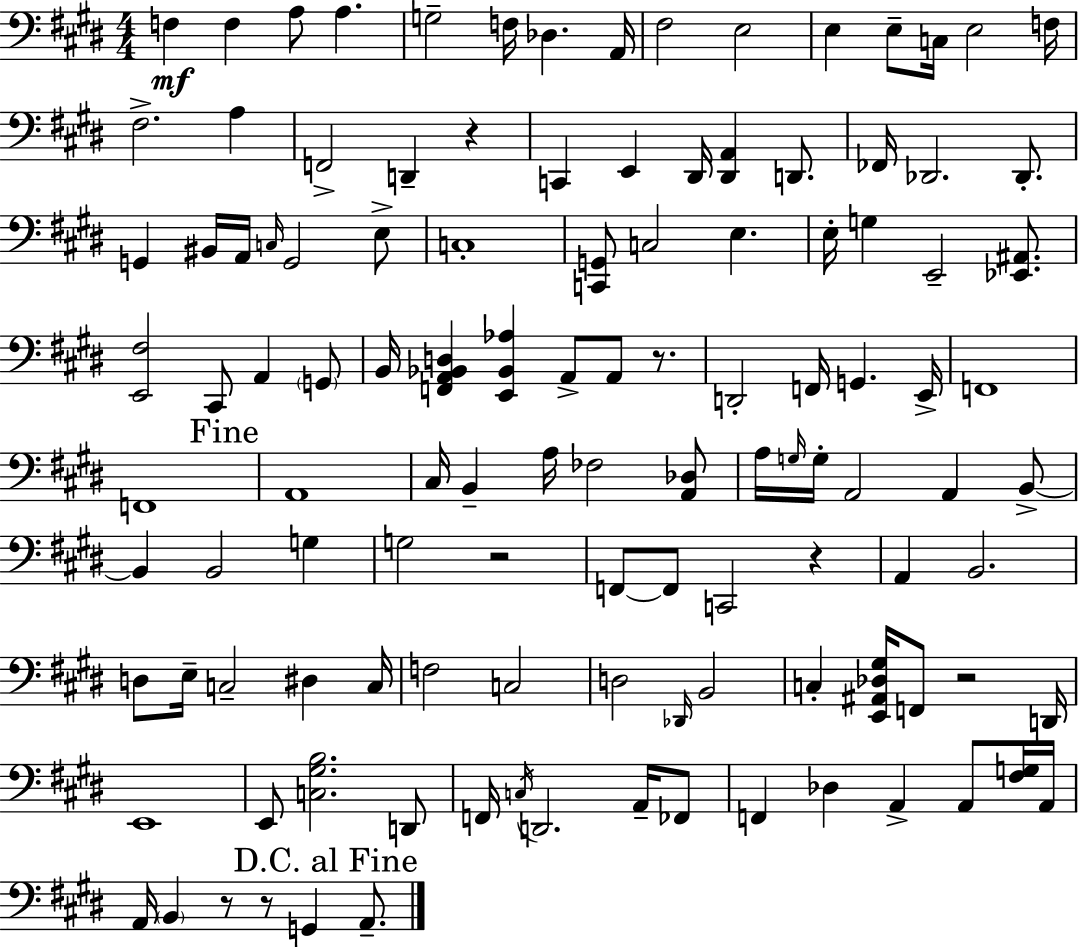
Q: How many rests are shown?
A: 7